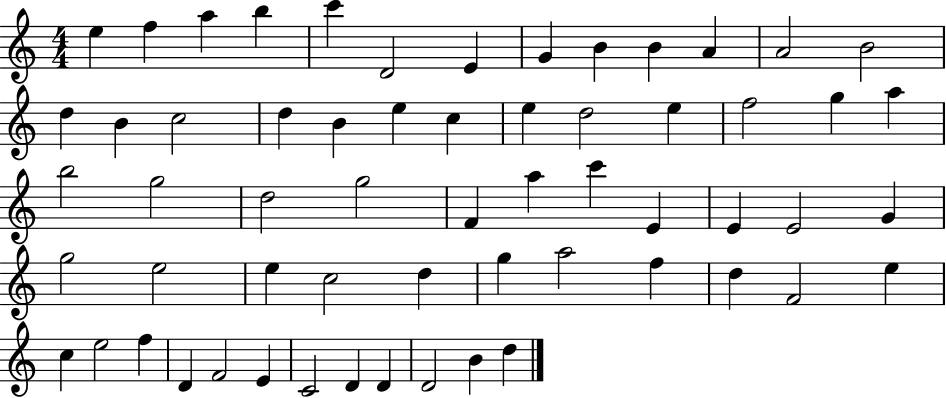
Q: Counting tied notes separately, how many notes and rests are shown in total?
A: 60